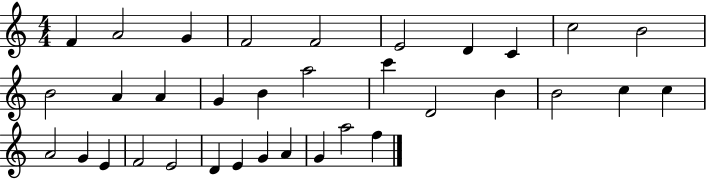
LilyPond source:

{
  \clef treble
  \numericTimeSignature
  \time 4/4
  \key c \major
  f'4 a'2 g'4 | f'2 f'2 | e'2 d'4 c'4 | c''2 b'2 | \break b'2 a'4 a'4 | g'4 b'4 a''2 | c'''4 d'2 b'4 | b'2 c''4 c''4 | \break a'2 g'4 e'4 | f'2 e'2 | d'4 e'4 g'4 a'4 | g'4 a''2 f''4 | \break \bar "|."
}